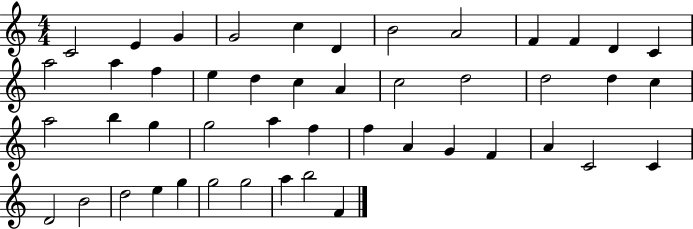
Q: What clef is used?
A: treble